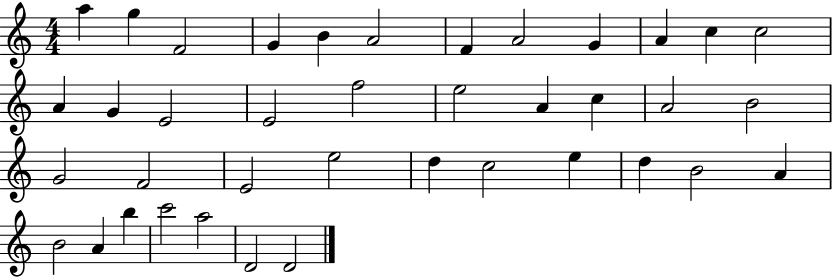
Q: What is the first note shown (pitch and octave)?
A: A5